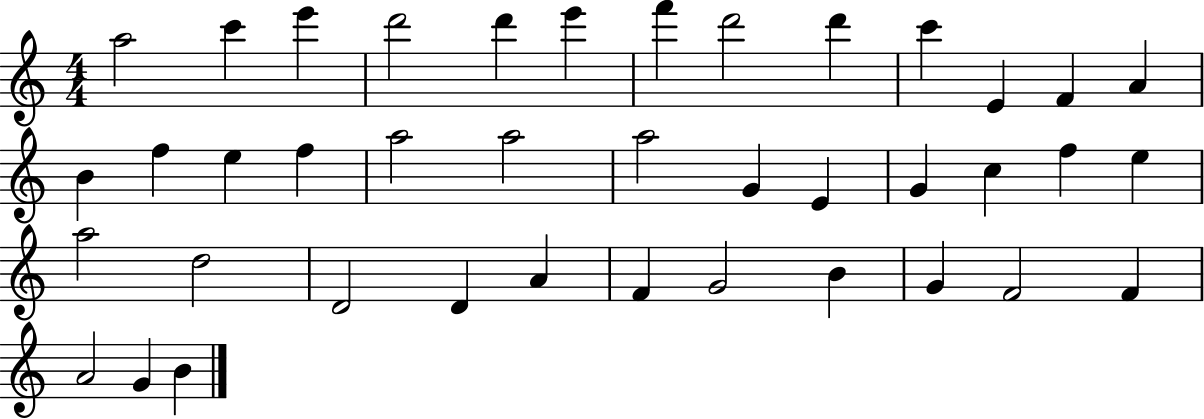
{
  \clef treble
  \numericTimeSignature
  \time 4/4
  \key c \major
  a''2 c'''4 e'''4 | d'''2 d'''4 e'''4 | f'''4 d'''2 d'''4 | c'''4 e'4 f'4 a'4 | \break b'4 f''4 e''4 f''4 | a''2 a''2 | a''2 g'4 e'4 | g'4 c''4 f''4 e''4 | \break a''2 d''2 | d'2 d'4 a'4 | f'4 g'2 b'4 | g'4 f'2 f'4 | \break a'2 g'4 b'4 | \bar "|."
}